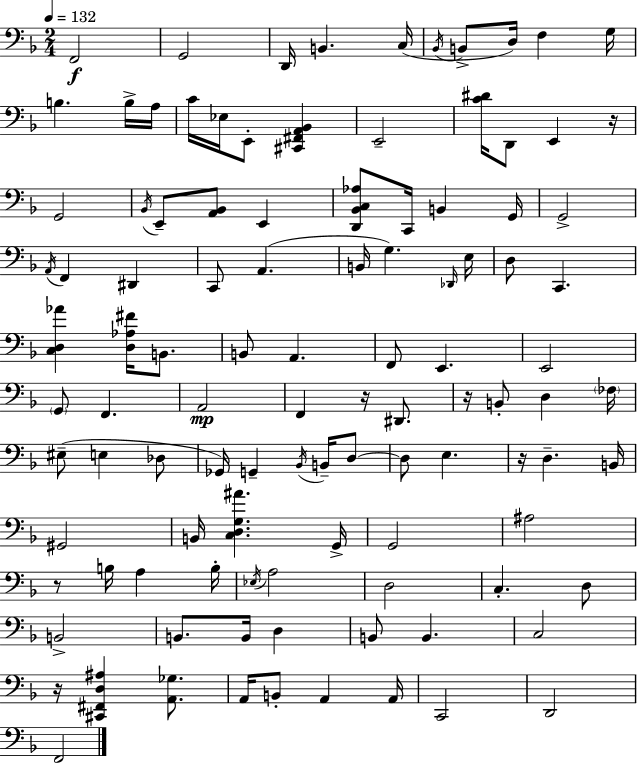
{
  \clef bass
  \numericTimeSignature
  \time 2/4
  \key f \major
  \tempo 4 = 132
  f,2\f | g,2 | d,16 b,4. c16( | \acciaccatura { bes,16 } b,8-> d16) f4 g16 | \break b4. b16-> a16 | c'16 ees16 e,8-. <cis, fis, a, bes,>4 | e,2-- | <c' dis'>16 d,8 e,4 r16 | \break g,2 | \acciaccatura { bes,16 } e,8-- <a, bes,>8 e,4 | <d, bes, c aes>8 c,16 b,4 g,16 | g,2-> | \break \acciaccatura { a,16 } f,4 dis,4 | c,8 a,4.( | b,16 g4.) \grace { des,16 } e16 | d8 c,4. | \break <c d aes'>4 <d aes fis'>16 b,8. | b,8 a,4. | f,8 e,4. | e,2 | \break \parenthesize g,8 f,4. | a,2\mp | f,4 r16 dis,8. | r16 b,8-. d4 \parenthesize fes16 | \break eis8--( e4 des8 | ges,16) g,4-- \acciaccatura { bes,16 } b,16-- d8~ | d8 e4. | r16 d4.-- b,16 | \break gis,2 | b,16 <c d g ais'>4. g,16-> | g,2 | ais2 | \break r8 b16 a4 b16-. | \acciaccatura { ees16 } a2 | d2 | c4.-. d8 | \break b,2-> | b,8. b,16 d4 | b,8 b,4. | c2 | \break r16 <cis, fis, d ais>4 <a, ges>8. | a,16 b,8-. a,4 a,16 | c,2 | d,2 | \break f,2 | \bar "|."
}